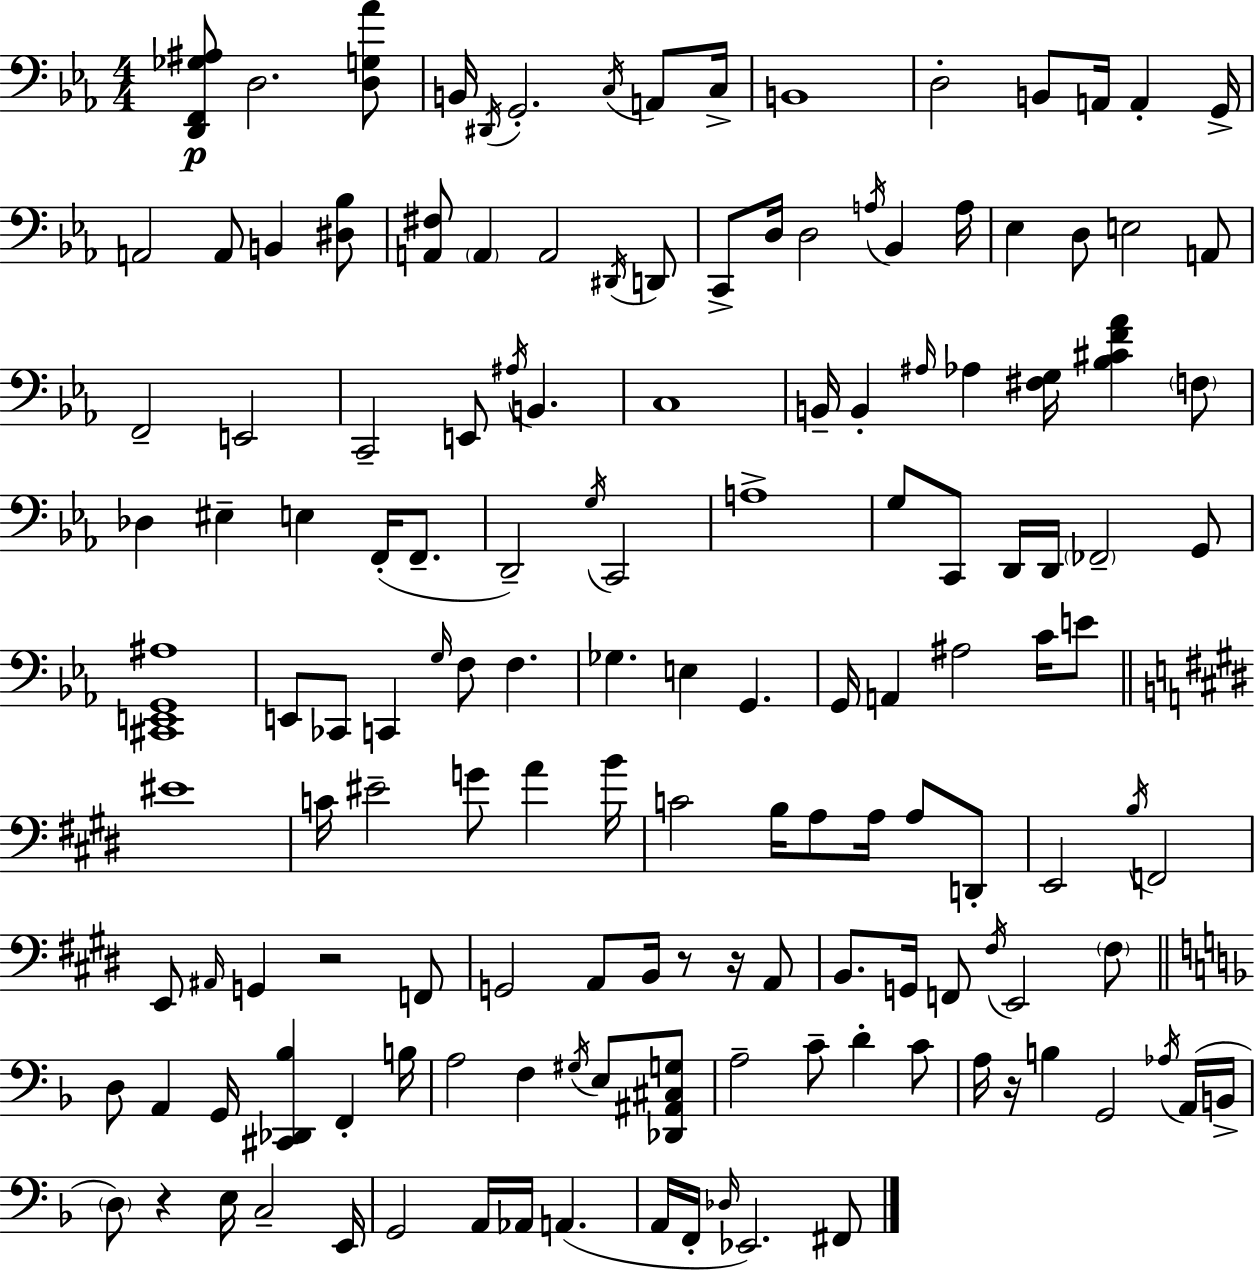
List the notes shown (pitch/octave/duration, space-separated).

[D2,F2,Gb3,A#3]/e D3/h. [D3,G3,Ab4]/e B2/s {D#2/s} G2/h. {C3/s} A2/e C3/s B2/w D3/h B2/e A2/s A2/q G2/s A2/h A2/e B2/q [D#3,Bb3]/e [A2,F#3]/e A2/q A2/h {D#2/s} D2/e C2/e D3/s D3/h {A3/s} Bb2/q A3/s Eb3/q D3/e E3/h A2/e F2/h E2/h C2/h E2/e {A#3/s} B2/q. C3/w B2/s B2/q {A#3/s} Ab3/q [F#3,G3]/s [Bb3,C#4,F4,Ab4]/q F3/e Db3/q E#3/q E3/q F2/s F2/e. D2/h {G3/s} C2/h A3/w G3/e C2/e D2/s D2/s Fb2/h G2/e [C#2,E2,G2,A#3]/w E2/e Cb2/e C2/q {G3/s} F3/e F3/q. Gb3/q. E3/q G2/q. G2/s A2/q A#3/h C4/s E4/e E#4/w C4/s E#4/h G4/e A4/q B4/s C4/h B3/s A3/e A3/s A3/e D2/e E2/h {B3/s} F2/h E2/e {A#2/s} G2/q R/h F2/e G2/h A2/e B2/s R/e R/s A2/e B2/e. G2/s F2/e {F#3/s} E2/h F#3/e D3/e A2/q G2/s [C#2,Db2,Bb3]/q F2/q B3/s A3/h F3/q {G#3/s} E3/e [Db2,A#2,C#3,G3]/e A3/h C4/e D4/q C4/e A3/s R/s B3/q G2/h {Ab3/s} A2/s B2/s D3/e R/q E3/s C3/h E2/s G2/h A2/s Ab2/s A2/q. A2/s F2/s {Db3/s} Eb2/h. F#2/e